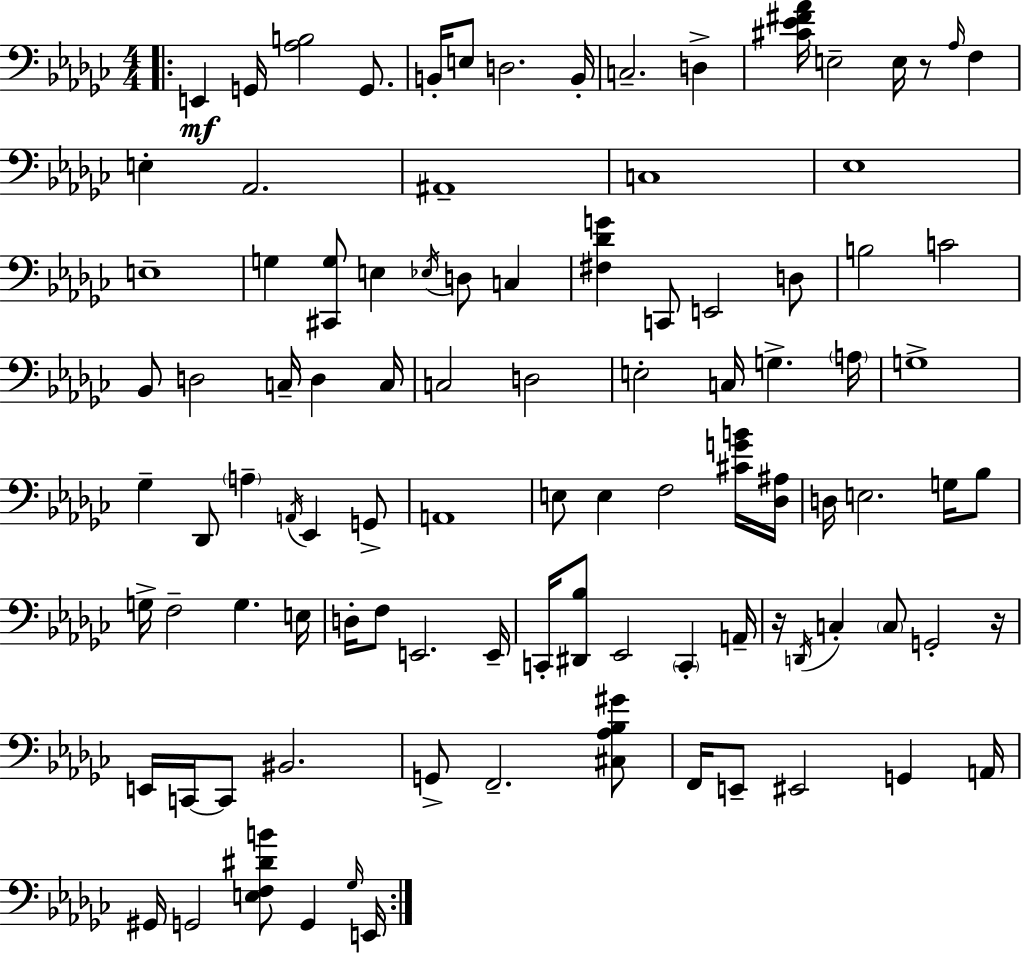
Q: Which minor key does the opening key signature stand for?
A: Eb minor